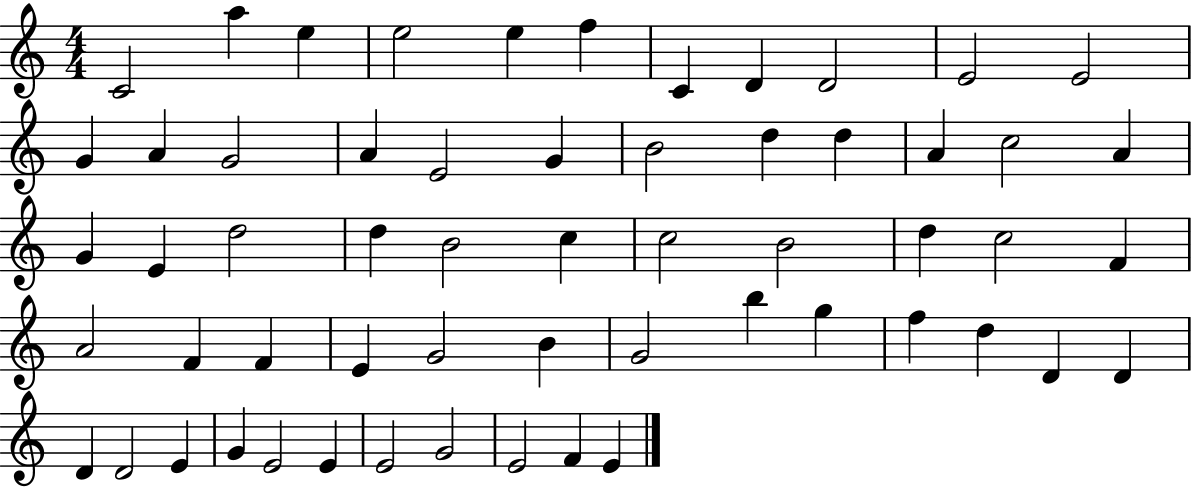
{
  \clef treble
  \numericTimeSignature
  \time 4/4
  \key c \major
  c'2 a''4 e''4 | e''2 e''4 f''4 | c'4 d'4 d'2 | e'2 e'2 | \break g'4 a'4 g'2 | a'4 e'2 g'4 | b'2 d''4 d''4 | a'4 c''2 a'4 | \break g'4 e'4 d''2 | d''4 b'2 c''4 | c''2 b'2 | d''4 c''2 f'4 | \break a'2 f'4 f'4 | e'4 g'2 b'4 | g'2 b''4 g''4 | f''4 d''4 d'4 d'4 | \break d'4 d'2 e'4 | g'4 e'2 e'4 | e'2 g'2 | e'2 f'4 e'4 | \break \bar "|."
}